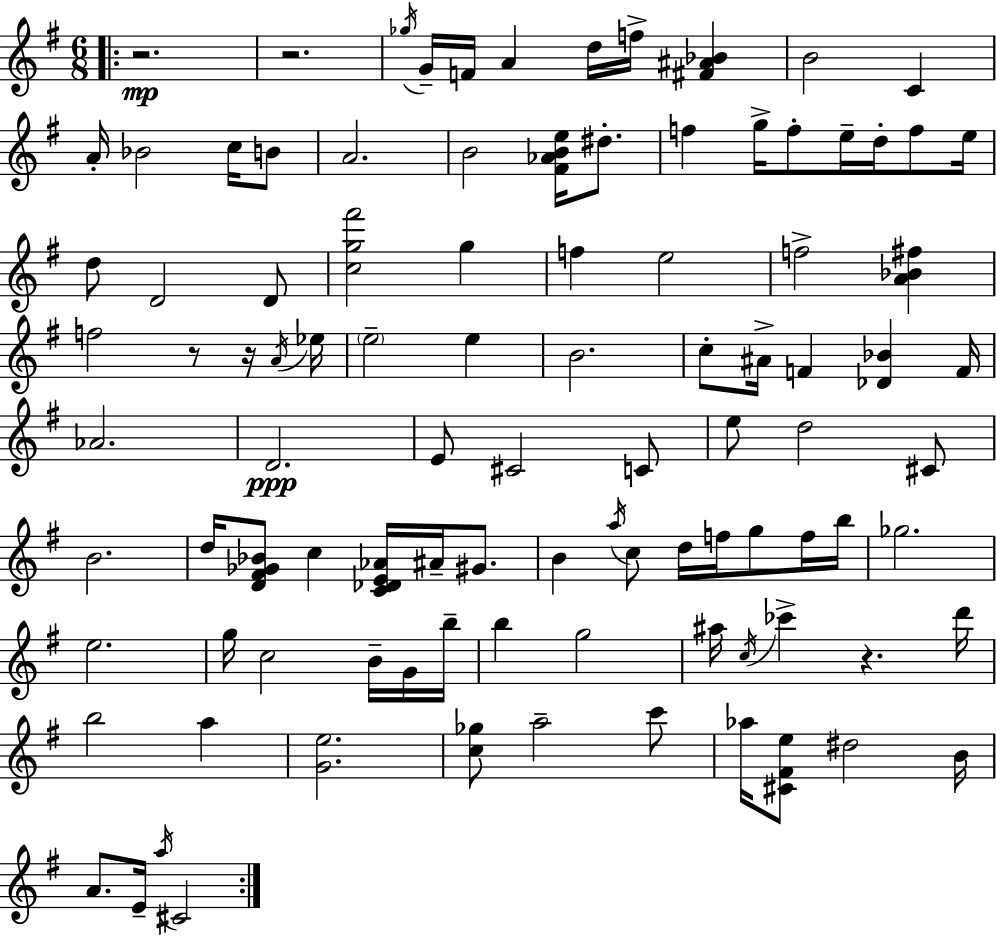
{
  \clef treble
  \numericTimeSignature
  \time 6/8
  \key e \minor
  \repeat volta 2 { \bar ".|:" r2.\mp | r2. | \acciaccatura { ges''16 } g'16-- f'16 a'4 d''16 f''16-> <fis' ais' bes'>4 | b'2 c'4 | \break a'16-. bes'2 c''16 b'8 | a'2. | b'2 <fis' aes' b' e''>16 dis''8.-. | f''4 g''16-> f''8-. e''16-- d''16-. f''8 e''16 | \break d''8 d'2 d'8 | <c'' g'' fis'''>2 g''4 | f''4 e''2 | f''2-> <a' bes' fis''>4 | \break f''2 r8 r16 \acciaccatura { a'16 } ees''16 | \parenthesize e''2-- e''4 | b'2. | c''8-. ais'16-> f'4 <des' bes'>4 f'16 | \break aes'2. | d'2.\ppp | e'8 cis'2 c'8 | e''8 d''2 cis'8 | \break b'2. | d''16 <d' fis' ges' bes'>8 c''4 <c' des' e' aes'>16 ais'16-- gis'8. | b'4 \acciaccatura { a''16 } c''8 d''16 f''16 g''8 f''16 b''16 | ges''2. | \break e''2. | g''16 c''2 b'16-- g'16 b''16-- | b''4 g''2 | ais''16 \acciaccatura { c''16 } ces'''4-> r4. d'''16 | \break b''2 a''4 | <g' e''>2. | <c'' ges''>8 a''2-- c'''8 | aes''16 <cis' fis' e''>8 dis''2 b'16 | \break a'8. e'16-- \acciaccatura { a''16 } cis'2 | }
}